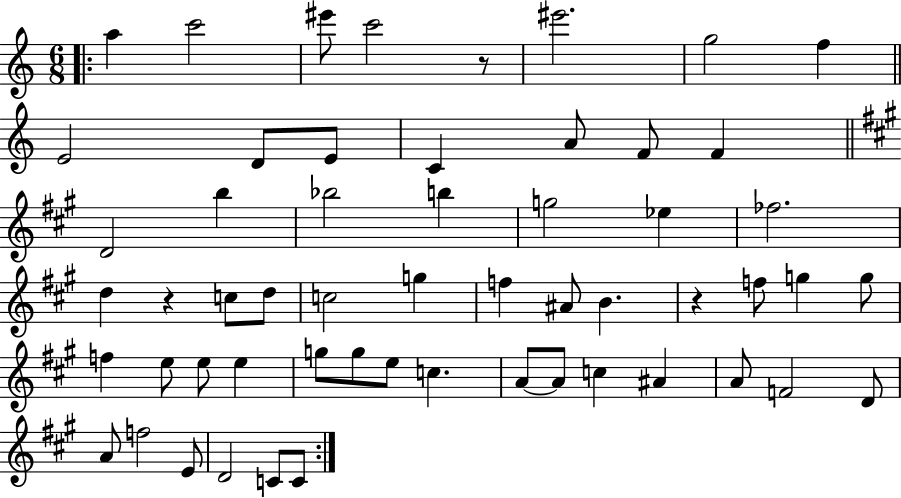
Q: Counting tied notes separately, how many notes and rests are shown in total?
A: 56